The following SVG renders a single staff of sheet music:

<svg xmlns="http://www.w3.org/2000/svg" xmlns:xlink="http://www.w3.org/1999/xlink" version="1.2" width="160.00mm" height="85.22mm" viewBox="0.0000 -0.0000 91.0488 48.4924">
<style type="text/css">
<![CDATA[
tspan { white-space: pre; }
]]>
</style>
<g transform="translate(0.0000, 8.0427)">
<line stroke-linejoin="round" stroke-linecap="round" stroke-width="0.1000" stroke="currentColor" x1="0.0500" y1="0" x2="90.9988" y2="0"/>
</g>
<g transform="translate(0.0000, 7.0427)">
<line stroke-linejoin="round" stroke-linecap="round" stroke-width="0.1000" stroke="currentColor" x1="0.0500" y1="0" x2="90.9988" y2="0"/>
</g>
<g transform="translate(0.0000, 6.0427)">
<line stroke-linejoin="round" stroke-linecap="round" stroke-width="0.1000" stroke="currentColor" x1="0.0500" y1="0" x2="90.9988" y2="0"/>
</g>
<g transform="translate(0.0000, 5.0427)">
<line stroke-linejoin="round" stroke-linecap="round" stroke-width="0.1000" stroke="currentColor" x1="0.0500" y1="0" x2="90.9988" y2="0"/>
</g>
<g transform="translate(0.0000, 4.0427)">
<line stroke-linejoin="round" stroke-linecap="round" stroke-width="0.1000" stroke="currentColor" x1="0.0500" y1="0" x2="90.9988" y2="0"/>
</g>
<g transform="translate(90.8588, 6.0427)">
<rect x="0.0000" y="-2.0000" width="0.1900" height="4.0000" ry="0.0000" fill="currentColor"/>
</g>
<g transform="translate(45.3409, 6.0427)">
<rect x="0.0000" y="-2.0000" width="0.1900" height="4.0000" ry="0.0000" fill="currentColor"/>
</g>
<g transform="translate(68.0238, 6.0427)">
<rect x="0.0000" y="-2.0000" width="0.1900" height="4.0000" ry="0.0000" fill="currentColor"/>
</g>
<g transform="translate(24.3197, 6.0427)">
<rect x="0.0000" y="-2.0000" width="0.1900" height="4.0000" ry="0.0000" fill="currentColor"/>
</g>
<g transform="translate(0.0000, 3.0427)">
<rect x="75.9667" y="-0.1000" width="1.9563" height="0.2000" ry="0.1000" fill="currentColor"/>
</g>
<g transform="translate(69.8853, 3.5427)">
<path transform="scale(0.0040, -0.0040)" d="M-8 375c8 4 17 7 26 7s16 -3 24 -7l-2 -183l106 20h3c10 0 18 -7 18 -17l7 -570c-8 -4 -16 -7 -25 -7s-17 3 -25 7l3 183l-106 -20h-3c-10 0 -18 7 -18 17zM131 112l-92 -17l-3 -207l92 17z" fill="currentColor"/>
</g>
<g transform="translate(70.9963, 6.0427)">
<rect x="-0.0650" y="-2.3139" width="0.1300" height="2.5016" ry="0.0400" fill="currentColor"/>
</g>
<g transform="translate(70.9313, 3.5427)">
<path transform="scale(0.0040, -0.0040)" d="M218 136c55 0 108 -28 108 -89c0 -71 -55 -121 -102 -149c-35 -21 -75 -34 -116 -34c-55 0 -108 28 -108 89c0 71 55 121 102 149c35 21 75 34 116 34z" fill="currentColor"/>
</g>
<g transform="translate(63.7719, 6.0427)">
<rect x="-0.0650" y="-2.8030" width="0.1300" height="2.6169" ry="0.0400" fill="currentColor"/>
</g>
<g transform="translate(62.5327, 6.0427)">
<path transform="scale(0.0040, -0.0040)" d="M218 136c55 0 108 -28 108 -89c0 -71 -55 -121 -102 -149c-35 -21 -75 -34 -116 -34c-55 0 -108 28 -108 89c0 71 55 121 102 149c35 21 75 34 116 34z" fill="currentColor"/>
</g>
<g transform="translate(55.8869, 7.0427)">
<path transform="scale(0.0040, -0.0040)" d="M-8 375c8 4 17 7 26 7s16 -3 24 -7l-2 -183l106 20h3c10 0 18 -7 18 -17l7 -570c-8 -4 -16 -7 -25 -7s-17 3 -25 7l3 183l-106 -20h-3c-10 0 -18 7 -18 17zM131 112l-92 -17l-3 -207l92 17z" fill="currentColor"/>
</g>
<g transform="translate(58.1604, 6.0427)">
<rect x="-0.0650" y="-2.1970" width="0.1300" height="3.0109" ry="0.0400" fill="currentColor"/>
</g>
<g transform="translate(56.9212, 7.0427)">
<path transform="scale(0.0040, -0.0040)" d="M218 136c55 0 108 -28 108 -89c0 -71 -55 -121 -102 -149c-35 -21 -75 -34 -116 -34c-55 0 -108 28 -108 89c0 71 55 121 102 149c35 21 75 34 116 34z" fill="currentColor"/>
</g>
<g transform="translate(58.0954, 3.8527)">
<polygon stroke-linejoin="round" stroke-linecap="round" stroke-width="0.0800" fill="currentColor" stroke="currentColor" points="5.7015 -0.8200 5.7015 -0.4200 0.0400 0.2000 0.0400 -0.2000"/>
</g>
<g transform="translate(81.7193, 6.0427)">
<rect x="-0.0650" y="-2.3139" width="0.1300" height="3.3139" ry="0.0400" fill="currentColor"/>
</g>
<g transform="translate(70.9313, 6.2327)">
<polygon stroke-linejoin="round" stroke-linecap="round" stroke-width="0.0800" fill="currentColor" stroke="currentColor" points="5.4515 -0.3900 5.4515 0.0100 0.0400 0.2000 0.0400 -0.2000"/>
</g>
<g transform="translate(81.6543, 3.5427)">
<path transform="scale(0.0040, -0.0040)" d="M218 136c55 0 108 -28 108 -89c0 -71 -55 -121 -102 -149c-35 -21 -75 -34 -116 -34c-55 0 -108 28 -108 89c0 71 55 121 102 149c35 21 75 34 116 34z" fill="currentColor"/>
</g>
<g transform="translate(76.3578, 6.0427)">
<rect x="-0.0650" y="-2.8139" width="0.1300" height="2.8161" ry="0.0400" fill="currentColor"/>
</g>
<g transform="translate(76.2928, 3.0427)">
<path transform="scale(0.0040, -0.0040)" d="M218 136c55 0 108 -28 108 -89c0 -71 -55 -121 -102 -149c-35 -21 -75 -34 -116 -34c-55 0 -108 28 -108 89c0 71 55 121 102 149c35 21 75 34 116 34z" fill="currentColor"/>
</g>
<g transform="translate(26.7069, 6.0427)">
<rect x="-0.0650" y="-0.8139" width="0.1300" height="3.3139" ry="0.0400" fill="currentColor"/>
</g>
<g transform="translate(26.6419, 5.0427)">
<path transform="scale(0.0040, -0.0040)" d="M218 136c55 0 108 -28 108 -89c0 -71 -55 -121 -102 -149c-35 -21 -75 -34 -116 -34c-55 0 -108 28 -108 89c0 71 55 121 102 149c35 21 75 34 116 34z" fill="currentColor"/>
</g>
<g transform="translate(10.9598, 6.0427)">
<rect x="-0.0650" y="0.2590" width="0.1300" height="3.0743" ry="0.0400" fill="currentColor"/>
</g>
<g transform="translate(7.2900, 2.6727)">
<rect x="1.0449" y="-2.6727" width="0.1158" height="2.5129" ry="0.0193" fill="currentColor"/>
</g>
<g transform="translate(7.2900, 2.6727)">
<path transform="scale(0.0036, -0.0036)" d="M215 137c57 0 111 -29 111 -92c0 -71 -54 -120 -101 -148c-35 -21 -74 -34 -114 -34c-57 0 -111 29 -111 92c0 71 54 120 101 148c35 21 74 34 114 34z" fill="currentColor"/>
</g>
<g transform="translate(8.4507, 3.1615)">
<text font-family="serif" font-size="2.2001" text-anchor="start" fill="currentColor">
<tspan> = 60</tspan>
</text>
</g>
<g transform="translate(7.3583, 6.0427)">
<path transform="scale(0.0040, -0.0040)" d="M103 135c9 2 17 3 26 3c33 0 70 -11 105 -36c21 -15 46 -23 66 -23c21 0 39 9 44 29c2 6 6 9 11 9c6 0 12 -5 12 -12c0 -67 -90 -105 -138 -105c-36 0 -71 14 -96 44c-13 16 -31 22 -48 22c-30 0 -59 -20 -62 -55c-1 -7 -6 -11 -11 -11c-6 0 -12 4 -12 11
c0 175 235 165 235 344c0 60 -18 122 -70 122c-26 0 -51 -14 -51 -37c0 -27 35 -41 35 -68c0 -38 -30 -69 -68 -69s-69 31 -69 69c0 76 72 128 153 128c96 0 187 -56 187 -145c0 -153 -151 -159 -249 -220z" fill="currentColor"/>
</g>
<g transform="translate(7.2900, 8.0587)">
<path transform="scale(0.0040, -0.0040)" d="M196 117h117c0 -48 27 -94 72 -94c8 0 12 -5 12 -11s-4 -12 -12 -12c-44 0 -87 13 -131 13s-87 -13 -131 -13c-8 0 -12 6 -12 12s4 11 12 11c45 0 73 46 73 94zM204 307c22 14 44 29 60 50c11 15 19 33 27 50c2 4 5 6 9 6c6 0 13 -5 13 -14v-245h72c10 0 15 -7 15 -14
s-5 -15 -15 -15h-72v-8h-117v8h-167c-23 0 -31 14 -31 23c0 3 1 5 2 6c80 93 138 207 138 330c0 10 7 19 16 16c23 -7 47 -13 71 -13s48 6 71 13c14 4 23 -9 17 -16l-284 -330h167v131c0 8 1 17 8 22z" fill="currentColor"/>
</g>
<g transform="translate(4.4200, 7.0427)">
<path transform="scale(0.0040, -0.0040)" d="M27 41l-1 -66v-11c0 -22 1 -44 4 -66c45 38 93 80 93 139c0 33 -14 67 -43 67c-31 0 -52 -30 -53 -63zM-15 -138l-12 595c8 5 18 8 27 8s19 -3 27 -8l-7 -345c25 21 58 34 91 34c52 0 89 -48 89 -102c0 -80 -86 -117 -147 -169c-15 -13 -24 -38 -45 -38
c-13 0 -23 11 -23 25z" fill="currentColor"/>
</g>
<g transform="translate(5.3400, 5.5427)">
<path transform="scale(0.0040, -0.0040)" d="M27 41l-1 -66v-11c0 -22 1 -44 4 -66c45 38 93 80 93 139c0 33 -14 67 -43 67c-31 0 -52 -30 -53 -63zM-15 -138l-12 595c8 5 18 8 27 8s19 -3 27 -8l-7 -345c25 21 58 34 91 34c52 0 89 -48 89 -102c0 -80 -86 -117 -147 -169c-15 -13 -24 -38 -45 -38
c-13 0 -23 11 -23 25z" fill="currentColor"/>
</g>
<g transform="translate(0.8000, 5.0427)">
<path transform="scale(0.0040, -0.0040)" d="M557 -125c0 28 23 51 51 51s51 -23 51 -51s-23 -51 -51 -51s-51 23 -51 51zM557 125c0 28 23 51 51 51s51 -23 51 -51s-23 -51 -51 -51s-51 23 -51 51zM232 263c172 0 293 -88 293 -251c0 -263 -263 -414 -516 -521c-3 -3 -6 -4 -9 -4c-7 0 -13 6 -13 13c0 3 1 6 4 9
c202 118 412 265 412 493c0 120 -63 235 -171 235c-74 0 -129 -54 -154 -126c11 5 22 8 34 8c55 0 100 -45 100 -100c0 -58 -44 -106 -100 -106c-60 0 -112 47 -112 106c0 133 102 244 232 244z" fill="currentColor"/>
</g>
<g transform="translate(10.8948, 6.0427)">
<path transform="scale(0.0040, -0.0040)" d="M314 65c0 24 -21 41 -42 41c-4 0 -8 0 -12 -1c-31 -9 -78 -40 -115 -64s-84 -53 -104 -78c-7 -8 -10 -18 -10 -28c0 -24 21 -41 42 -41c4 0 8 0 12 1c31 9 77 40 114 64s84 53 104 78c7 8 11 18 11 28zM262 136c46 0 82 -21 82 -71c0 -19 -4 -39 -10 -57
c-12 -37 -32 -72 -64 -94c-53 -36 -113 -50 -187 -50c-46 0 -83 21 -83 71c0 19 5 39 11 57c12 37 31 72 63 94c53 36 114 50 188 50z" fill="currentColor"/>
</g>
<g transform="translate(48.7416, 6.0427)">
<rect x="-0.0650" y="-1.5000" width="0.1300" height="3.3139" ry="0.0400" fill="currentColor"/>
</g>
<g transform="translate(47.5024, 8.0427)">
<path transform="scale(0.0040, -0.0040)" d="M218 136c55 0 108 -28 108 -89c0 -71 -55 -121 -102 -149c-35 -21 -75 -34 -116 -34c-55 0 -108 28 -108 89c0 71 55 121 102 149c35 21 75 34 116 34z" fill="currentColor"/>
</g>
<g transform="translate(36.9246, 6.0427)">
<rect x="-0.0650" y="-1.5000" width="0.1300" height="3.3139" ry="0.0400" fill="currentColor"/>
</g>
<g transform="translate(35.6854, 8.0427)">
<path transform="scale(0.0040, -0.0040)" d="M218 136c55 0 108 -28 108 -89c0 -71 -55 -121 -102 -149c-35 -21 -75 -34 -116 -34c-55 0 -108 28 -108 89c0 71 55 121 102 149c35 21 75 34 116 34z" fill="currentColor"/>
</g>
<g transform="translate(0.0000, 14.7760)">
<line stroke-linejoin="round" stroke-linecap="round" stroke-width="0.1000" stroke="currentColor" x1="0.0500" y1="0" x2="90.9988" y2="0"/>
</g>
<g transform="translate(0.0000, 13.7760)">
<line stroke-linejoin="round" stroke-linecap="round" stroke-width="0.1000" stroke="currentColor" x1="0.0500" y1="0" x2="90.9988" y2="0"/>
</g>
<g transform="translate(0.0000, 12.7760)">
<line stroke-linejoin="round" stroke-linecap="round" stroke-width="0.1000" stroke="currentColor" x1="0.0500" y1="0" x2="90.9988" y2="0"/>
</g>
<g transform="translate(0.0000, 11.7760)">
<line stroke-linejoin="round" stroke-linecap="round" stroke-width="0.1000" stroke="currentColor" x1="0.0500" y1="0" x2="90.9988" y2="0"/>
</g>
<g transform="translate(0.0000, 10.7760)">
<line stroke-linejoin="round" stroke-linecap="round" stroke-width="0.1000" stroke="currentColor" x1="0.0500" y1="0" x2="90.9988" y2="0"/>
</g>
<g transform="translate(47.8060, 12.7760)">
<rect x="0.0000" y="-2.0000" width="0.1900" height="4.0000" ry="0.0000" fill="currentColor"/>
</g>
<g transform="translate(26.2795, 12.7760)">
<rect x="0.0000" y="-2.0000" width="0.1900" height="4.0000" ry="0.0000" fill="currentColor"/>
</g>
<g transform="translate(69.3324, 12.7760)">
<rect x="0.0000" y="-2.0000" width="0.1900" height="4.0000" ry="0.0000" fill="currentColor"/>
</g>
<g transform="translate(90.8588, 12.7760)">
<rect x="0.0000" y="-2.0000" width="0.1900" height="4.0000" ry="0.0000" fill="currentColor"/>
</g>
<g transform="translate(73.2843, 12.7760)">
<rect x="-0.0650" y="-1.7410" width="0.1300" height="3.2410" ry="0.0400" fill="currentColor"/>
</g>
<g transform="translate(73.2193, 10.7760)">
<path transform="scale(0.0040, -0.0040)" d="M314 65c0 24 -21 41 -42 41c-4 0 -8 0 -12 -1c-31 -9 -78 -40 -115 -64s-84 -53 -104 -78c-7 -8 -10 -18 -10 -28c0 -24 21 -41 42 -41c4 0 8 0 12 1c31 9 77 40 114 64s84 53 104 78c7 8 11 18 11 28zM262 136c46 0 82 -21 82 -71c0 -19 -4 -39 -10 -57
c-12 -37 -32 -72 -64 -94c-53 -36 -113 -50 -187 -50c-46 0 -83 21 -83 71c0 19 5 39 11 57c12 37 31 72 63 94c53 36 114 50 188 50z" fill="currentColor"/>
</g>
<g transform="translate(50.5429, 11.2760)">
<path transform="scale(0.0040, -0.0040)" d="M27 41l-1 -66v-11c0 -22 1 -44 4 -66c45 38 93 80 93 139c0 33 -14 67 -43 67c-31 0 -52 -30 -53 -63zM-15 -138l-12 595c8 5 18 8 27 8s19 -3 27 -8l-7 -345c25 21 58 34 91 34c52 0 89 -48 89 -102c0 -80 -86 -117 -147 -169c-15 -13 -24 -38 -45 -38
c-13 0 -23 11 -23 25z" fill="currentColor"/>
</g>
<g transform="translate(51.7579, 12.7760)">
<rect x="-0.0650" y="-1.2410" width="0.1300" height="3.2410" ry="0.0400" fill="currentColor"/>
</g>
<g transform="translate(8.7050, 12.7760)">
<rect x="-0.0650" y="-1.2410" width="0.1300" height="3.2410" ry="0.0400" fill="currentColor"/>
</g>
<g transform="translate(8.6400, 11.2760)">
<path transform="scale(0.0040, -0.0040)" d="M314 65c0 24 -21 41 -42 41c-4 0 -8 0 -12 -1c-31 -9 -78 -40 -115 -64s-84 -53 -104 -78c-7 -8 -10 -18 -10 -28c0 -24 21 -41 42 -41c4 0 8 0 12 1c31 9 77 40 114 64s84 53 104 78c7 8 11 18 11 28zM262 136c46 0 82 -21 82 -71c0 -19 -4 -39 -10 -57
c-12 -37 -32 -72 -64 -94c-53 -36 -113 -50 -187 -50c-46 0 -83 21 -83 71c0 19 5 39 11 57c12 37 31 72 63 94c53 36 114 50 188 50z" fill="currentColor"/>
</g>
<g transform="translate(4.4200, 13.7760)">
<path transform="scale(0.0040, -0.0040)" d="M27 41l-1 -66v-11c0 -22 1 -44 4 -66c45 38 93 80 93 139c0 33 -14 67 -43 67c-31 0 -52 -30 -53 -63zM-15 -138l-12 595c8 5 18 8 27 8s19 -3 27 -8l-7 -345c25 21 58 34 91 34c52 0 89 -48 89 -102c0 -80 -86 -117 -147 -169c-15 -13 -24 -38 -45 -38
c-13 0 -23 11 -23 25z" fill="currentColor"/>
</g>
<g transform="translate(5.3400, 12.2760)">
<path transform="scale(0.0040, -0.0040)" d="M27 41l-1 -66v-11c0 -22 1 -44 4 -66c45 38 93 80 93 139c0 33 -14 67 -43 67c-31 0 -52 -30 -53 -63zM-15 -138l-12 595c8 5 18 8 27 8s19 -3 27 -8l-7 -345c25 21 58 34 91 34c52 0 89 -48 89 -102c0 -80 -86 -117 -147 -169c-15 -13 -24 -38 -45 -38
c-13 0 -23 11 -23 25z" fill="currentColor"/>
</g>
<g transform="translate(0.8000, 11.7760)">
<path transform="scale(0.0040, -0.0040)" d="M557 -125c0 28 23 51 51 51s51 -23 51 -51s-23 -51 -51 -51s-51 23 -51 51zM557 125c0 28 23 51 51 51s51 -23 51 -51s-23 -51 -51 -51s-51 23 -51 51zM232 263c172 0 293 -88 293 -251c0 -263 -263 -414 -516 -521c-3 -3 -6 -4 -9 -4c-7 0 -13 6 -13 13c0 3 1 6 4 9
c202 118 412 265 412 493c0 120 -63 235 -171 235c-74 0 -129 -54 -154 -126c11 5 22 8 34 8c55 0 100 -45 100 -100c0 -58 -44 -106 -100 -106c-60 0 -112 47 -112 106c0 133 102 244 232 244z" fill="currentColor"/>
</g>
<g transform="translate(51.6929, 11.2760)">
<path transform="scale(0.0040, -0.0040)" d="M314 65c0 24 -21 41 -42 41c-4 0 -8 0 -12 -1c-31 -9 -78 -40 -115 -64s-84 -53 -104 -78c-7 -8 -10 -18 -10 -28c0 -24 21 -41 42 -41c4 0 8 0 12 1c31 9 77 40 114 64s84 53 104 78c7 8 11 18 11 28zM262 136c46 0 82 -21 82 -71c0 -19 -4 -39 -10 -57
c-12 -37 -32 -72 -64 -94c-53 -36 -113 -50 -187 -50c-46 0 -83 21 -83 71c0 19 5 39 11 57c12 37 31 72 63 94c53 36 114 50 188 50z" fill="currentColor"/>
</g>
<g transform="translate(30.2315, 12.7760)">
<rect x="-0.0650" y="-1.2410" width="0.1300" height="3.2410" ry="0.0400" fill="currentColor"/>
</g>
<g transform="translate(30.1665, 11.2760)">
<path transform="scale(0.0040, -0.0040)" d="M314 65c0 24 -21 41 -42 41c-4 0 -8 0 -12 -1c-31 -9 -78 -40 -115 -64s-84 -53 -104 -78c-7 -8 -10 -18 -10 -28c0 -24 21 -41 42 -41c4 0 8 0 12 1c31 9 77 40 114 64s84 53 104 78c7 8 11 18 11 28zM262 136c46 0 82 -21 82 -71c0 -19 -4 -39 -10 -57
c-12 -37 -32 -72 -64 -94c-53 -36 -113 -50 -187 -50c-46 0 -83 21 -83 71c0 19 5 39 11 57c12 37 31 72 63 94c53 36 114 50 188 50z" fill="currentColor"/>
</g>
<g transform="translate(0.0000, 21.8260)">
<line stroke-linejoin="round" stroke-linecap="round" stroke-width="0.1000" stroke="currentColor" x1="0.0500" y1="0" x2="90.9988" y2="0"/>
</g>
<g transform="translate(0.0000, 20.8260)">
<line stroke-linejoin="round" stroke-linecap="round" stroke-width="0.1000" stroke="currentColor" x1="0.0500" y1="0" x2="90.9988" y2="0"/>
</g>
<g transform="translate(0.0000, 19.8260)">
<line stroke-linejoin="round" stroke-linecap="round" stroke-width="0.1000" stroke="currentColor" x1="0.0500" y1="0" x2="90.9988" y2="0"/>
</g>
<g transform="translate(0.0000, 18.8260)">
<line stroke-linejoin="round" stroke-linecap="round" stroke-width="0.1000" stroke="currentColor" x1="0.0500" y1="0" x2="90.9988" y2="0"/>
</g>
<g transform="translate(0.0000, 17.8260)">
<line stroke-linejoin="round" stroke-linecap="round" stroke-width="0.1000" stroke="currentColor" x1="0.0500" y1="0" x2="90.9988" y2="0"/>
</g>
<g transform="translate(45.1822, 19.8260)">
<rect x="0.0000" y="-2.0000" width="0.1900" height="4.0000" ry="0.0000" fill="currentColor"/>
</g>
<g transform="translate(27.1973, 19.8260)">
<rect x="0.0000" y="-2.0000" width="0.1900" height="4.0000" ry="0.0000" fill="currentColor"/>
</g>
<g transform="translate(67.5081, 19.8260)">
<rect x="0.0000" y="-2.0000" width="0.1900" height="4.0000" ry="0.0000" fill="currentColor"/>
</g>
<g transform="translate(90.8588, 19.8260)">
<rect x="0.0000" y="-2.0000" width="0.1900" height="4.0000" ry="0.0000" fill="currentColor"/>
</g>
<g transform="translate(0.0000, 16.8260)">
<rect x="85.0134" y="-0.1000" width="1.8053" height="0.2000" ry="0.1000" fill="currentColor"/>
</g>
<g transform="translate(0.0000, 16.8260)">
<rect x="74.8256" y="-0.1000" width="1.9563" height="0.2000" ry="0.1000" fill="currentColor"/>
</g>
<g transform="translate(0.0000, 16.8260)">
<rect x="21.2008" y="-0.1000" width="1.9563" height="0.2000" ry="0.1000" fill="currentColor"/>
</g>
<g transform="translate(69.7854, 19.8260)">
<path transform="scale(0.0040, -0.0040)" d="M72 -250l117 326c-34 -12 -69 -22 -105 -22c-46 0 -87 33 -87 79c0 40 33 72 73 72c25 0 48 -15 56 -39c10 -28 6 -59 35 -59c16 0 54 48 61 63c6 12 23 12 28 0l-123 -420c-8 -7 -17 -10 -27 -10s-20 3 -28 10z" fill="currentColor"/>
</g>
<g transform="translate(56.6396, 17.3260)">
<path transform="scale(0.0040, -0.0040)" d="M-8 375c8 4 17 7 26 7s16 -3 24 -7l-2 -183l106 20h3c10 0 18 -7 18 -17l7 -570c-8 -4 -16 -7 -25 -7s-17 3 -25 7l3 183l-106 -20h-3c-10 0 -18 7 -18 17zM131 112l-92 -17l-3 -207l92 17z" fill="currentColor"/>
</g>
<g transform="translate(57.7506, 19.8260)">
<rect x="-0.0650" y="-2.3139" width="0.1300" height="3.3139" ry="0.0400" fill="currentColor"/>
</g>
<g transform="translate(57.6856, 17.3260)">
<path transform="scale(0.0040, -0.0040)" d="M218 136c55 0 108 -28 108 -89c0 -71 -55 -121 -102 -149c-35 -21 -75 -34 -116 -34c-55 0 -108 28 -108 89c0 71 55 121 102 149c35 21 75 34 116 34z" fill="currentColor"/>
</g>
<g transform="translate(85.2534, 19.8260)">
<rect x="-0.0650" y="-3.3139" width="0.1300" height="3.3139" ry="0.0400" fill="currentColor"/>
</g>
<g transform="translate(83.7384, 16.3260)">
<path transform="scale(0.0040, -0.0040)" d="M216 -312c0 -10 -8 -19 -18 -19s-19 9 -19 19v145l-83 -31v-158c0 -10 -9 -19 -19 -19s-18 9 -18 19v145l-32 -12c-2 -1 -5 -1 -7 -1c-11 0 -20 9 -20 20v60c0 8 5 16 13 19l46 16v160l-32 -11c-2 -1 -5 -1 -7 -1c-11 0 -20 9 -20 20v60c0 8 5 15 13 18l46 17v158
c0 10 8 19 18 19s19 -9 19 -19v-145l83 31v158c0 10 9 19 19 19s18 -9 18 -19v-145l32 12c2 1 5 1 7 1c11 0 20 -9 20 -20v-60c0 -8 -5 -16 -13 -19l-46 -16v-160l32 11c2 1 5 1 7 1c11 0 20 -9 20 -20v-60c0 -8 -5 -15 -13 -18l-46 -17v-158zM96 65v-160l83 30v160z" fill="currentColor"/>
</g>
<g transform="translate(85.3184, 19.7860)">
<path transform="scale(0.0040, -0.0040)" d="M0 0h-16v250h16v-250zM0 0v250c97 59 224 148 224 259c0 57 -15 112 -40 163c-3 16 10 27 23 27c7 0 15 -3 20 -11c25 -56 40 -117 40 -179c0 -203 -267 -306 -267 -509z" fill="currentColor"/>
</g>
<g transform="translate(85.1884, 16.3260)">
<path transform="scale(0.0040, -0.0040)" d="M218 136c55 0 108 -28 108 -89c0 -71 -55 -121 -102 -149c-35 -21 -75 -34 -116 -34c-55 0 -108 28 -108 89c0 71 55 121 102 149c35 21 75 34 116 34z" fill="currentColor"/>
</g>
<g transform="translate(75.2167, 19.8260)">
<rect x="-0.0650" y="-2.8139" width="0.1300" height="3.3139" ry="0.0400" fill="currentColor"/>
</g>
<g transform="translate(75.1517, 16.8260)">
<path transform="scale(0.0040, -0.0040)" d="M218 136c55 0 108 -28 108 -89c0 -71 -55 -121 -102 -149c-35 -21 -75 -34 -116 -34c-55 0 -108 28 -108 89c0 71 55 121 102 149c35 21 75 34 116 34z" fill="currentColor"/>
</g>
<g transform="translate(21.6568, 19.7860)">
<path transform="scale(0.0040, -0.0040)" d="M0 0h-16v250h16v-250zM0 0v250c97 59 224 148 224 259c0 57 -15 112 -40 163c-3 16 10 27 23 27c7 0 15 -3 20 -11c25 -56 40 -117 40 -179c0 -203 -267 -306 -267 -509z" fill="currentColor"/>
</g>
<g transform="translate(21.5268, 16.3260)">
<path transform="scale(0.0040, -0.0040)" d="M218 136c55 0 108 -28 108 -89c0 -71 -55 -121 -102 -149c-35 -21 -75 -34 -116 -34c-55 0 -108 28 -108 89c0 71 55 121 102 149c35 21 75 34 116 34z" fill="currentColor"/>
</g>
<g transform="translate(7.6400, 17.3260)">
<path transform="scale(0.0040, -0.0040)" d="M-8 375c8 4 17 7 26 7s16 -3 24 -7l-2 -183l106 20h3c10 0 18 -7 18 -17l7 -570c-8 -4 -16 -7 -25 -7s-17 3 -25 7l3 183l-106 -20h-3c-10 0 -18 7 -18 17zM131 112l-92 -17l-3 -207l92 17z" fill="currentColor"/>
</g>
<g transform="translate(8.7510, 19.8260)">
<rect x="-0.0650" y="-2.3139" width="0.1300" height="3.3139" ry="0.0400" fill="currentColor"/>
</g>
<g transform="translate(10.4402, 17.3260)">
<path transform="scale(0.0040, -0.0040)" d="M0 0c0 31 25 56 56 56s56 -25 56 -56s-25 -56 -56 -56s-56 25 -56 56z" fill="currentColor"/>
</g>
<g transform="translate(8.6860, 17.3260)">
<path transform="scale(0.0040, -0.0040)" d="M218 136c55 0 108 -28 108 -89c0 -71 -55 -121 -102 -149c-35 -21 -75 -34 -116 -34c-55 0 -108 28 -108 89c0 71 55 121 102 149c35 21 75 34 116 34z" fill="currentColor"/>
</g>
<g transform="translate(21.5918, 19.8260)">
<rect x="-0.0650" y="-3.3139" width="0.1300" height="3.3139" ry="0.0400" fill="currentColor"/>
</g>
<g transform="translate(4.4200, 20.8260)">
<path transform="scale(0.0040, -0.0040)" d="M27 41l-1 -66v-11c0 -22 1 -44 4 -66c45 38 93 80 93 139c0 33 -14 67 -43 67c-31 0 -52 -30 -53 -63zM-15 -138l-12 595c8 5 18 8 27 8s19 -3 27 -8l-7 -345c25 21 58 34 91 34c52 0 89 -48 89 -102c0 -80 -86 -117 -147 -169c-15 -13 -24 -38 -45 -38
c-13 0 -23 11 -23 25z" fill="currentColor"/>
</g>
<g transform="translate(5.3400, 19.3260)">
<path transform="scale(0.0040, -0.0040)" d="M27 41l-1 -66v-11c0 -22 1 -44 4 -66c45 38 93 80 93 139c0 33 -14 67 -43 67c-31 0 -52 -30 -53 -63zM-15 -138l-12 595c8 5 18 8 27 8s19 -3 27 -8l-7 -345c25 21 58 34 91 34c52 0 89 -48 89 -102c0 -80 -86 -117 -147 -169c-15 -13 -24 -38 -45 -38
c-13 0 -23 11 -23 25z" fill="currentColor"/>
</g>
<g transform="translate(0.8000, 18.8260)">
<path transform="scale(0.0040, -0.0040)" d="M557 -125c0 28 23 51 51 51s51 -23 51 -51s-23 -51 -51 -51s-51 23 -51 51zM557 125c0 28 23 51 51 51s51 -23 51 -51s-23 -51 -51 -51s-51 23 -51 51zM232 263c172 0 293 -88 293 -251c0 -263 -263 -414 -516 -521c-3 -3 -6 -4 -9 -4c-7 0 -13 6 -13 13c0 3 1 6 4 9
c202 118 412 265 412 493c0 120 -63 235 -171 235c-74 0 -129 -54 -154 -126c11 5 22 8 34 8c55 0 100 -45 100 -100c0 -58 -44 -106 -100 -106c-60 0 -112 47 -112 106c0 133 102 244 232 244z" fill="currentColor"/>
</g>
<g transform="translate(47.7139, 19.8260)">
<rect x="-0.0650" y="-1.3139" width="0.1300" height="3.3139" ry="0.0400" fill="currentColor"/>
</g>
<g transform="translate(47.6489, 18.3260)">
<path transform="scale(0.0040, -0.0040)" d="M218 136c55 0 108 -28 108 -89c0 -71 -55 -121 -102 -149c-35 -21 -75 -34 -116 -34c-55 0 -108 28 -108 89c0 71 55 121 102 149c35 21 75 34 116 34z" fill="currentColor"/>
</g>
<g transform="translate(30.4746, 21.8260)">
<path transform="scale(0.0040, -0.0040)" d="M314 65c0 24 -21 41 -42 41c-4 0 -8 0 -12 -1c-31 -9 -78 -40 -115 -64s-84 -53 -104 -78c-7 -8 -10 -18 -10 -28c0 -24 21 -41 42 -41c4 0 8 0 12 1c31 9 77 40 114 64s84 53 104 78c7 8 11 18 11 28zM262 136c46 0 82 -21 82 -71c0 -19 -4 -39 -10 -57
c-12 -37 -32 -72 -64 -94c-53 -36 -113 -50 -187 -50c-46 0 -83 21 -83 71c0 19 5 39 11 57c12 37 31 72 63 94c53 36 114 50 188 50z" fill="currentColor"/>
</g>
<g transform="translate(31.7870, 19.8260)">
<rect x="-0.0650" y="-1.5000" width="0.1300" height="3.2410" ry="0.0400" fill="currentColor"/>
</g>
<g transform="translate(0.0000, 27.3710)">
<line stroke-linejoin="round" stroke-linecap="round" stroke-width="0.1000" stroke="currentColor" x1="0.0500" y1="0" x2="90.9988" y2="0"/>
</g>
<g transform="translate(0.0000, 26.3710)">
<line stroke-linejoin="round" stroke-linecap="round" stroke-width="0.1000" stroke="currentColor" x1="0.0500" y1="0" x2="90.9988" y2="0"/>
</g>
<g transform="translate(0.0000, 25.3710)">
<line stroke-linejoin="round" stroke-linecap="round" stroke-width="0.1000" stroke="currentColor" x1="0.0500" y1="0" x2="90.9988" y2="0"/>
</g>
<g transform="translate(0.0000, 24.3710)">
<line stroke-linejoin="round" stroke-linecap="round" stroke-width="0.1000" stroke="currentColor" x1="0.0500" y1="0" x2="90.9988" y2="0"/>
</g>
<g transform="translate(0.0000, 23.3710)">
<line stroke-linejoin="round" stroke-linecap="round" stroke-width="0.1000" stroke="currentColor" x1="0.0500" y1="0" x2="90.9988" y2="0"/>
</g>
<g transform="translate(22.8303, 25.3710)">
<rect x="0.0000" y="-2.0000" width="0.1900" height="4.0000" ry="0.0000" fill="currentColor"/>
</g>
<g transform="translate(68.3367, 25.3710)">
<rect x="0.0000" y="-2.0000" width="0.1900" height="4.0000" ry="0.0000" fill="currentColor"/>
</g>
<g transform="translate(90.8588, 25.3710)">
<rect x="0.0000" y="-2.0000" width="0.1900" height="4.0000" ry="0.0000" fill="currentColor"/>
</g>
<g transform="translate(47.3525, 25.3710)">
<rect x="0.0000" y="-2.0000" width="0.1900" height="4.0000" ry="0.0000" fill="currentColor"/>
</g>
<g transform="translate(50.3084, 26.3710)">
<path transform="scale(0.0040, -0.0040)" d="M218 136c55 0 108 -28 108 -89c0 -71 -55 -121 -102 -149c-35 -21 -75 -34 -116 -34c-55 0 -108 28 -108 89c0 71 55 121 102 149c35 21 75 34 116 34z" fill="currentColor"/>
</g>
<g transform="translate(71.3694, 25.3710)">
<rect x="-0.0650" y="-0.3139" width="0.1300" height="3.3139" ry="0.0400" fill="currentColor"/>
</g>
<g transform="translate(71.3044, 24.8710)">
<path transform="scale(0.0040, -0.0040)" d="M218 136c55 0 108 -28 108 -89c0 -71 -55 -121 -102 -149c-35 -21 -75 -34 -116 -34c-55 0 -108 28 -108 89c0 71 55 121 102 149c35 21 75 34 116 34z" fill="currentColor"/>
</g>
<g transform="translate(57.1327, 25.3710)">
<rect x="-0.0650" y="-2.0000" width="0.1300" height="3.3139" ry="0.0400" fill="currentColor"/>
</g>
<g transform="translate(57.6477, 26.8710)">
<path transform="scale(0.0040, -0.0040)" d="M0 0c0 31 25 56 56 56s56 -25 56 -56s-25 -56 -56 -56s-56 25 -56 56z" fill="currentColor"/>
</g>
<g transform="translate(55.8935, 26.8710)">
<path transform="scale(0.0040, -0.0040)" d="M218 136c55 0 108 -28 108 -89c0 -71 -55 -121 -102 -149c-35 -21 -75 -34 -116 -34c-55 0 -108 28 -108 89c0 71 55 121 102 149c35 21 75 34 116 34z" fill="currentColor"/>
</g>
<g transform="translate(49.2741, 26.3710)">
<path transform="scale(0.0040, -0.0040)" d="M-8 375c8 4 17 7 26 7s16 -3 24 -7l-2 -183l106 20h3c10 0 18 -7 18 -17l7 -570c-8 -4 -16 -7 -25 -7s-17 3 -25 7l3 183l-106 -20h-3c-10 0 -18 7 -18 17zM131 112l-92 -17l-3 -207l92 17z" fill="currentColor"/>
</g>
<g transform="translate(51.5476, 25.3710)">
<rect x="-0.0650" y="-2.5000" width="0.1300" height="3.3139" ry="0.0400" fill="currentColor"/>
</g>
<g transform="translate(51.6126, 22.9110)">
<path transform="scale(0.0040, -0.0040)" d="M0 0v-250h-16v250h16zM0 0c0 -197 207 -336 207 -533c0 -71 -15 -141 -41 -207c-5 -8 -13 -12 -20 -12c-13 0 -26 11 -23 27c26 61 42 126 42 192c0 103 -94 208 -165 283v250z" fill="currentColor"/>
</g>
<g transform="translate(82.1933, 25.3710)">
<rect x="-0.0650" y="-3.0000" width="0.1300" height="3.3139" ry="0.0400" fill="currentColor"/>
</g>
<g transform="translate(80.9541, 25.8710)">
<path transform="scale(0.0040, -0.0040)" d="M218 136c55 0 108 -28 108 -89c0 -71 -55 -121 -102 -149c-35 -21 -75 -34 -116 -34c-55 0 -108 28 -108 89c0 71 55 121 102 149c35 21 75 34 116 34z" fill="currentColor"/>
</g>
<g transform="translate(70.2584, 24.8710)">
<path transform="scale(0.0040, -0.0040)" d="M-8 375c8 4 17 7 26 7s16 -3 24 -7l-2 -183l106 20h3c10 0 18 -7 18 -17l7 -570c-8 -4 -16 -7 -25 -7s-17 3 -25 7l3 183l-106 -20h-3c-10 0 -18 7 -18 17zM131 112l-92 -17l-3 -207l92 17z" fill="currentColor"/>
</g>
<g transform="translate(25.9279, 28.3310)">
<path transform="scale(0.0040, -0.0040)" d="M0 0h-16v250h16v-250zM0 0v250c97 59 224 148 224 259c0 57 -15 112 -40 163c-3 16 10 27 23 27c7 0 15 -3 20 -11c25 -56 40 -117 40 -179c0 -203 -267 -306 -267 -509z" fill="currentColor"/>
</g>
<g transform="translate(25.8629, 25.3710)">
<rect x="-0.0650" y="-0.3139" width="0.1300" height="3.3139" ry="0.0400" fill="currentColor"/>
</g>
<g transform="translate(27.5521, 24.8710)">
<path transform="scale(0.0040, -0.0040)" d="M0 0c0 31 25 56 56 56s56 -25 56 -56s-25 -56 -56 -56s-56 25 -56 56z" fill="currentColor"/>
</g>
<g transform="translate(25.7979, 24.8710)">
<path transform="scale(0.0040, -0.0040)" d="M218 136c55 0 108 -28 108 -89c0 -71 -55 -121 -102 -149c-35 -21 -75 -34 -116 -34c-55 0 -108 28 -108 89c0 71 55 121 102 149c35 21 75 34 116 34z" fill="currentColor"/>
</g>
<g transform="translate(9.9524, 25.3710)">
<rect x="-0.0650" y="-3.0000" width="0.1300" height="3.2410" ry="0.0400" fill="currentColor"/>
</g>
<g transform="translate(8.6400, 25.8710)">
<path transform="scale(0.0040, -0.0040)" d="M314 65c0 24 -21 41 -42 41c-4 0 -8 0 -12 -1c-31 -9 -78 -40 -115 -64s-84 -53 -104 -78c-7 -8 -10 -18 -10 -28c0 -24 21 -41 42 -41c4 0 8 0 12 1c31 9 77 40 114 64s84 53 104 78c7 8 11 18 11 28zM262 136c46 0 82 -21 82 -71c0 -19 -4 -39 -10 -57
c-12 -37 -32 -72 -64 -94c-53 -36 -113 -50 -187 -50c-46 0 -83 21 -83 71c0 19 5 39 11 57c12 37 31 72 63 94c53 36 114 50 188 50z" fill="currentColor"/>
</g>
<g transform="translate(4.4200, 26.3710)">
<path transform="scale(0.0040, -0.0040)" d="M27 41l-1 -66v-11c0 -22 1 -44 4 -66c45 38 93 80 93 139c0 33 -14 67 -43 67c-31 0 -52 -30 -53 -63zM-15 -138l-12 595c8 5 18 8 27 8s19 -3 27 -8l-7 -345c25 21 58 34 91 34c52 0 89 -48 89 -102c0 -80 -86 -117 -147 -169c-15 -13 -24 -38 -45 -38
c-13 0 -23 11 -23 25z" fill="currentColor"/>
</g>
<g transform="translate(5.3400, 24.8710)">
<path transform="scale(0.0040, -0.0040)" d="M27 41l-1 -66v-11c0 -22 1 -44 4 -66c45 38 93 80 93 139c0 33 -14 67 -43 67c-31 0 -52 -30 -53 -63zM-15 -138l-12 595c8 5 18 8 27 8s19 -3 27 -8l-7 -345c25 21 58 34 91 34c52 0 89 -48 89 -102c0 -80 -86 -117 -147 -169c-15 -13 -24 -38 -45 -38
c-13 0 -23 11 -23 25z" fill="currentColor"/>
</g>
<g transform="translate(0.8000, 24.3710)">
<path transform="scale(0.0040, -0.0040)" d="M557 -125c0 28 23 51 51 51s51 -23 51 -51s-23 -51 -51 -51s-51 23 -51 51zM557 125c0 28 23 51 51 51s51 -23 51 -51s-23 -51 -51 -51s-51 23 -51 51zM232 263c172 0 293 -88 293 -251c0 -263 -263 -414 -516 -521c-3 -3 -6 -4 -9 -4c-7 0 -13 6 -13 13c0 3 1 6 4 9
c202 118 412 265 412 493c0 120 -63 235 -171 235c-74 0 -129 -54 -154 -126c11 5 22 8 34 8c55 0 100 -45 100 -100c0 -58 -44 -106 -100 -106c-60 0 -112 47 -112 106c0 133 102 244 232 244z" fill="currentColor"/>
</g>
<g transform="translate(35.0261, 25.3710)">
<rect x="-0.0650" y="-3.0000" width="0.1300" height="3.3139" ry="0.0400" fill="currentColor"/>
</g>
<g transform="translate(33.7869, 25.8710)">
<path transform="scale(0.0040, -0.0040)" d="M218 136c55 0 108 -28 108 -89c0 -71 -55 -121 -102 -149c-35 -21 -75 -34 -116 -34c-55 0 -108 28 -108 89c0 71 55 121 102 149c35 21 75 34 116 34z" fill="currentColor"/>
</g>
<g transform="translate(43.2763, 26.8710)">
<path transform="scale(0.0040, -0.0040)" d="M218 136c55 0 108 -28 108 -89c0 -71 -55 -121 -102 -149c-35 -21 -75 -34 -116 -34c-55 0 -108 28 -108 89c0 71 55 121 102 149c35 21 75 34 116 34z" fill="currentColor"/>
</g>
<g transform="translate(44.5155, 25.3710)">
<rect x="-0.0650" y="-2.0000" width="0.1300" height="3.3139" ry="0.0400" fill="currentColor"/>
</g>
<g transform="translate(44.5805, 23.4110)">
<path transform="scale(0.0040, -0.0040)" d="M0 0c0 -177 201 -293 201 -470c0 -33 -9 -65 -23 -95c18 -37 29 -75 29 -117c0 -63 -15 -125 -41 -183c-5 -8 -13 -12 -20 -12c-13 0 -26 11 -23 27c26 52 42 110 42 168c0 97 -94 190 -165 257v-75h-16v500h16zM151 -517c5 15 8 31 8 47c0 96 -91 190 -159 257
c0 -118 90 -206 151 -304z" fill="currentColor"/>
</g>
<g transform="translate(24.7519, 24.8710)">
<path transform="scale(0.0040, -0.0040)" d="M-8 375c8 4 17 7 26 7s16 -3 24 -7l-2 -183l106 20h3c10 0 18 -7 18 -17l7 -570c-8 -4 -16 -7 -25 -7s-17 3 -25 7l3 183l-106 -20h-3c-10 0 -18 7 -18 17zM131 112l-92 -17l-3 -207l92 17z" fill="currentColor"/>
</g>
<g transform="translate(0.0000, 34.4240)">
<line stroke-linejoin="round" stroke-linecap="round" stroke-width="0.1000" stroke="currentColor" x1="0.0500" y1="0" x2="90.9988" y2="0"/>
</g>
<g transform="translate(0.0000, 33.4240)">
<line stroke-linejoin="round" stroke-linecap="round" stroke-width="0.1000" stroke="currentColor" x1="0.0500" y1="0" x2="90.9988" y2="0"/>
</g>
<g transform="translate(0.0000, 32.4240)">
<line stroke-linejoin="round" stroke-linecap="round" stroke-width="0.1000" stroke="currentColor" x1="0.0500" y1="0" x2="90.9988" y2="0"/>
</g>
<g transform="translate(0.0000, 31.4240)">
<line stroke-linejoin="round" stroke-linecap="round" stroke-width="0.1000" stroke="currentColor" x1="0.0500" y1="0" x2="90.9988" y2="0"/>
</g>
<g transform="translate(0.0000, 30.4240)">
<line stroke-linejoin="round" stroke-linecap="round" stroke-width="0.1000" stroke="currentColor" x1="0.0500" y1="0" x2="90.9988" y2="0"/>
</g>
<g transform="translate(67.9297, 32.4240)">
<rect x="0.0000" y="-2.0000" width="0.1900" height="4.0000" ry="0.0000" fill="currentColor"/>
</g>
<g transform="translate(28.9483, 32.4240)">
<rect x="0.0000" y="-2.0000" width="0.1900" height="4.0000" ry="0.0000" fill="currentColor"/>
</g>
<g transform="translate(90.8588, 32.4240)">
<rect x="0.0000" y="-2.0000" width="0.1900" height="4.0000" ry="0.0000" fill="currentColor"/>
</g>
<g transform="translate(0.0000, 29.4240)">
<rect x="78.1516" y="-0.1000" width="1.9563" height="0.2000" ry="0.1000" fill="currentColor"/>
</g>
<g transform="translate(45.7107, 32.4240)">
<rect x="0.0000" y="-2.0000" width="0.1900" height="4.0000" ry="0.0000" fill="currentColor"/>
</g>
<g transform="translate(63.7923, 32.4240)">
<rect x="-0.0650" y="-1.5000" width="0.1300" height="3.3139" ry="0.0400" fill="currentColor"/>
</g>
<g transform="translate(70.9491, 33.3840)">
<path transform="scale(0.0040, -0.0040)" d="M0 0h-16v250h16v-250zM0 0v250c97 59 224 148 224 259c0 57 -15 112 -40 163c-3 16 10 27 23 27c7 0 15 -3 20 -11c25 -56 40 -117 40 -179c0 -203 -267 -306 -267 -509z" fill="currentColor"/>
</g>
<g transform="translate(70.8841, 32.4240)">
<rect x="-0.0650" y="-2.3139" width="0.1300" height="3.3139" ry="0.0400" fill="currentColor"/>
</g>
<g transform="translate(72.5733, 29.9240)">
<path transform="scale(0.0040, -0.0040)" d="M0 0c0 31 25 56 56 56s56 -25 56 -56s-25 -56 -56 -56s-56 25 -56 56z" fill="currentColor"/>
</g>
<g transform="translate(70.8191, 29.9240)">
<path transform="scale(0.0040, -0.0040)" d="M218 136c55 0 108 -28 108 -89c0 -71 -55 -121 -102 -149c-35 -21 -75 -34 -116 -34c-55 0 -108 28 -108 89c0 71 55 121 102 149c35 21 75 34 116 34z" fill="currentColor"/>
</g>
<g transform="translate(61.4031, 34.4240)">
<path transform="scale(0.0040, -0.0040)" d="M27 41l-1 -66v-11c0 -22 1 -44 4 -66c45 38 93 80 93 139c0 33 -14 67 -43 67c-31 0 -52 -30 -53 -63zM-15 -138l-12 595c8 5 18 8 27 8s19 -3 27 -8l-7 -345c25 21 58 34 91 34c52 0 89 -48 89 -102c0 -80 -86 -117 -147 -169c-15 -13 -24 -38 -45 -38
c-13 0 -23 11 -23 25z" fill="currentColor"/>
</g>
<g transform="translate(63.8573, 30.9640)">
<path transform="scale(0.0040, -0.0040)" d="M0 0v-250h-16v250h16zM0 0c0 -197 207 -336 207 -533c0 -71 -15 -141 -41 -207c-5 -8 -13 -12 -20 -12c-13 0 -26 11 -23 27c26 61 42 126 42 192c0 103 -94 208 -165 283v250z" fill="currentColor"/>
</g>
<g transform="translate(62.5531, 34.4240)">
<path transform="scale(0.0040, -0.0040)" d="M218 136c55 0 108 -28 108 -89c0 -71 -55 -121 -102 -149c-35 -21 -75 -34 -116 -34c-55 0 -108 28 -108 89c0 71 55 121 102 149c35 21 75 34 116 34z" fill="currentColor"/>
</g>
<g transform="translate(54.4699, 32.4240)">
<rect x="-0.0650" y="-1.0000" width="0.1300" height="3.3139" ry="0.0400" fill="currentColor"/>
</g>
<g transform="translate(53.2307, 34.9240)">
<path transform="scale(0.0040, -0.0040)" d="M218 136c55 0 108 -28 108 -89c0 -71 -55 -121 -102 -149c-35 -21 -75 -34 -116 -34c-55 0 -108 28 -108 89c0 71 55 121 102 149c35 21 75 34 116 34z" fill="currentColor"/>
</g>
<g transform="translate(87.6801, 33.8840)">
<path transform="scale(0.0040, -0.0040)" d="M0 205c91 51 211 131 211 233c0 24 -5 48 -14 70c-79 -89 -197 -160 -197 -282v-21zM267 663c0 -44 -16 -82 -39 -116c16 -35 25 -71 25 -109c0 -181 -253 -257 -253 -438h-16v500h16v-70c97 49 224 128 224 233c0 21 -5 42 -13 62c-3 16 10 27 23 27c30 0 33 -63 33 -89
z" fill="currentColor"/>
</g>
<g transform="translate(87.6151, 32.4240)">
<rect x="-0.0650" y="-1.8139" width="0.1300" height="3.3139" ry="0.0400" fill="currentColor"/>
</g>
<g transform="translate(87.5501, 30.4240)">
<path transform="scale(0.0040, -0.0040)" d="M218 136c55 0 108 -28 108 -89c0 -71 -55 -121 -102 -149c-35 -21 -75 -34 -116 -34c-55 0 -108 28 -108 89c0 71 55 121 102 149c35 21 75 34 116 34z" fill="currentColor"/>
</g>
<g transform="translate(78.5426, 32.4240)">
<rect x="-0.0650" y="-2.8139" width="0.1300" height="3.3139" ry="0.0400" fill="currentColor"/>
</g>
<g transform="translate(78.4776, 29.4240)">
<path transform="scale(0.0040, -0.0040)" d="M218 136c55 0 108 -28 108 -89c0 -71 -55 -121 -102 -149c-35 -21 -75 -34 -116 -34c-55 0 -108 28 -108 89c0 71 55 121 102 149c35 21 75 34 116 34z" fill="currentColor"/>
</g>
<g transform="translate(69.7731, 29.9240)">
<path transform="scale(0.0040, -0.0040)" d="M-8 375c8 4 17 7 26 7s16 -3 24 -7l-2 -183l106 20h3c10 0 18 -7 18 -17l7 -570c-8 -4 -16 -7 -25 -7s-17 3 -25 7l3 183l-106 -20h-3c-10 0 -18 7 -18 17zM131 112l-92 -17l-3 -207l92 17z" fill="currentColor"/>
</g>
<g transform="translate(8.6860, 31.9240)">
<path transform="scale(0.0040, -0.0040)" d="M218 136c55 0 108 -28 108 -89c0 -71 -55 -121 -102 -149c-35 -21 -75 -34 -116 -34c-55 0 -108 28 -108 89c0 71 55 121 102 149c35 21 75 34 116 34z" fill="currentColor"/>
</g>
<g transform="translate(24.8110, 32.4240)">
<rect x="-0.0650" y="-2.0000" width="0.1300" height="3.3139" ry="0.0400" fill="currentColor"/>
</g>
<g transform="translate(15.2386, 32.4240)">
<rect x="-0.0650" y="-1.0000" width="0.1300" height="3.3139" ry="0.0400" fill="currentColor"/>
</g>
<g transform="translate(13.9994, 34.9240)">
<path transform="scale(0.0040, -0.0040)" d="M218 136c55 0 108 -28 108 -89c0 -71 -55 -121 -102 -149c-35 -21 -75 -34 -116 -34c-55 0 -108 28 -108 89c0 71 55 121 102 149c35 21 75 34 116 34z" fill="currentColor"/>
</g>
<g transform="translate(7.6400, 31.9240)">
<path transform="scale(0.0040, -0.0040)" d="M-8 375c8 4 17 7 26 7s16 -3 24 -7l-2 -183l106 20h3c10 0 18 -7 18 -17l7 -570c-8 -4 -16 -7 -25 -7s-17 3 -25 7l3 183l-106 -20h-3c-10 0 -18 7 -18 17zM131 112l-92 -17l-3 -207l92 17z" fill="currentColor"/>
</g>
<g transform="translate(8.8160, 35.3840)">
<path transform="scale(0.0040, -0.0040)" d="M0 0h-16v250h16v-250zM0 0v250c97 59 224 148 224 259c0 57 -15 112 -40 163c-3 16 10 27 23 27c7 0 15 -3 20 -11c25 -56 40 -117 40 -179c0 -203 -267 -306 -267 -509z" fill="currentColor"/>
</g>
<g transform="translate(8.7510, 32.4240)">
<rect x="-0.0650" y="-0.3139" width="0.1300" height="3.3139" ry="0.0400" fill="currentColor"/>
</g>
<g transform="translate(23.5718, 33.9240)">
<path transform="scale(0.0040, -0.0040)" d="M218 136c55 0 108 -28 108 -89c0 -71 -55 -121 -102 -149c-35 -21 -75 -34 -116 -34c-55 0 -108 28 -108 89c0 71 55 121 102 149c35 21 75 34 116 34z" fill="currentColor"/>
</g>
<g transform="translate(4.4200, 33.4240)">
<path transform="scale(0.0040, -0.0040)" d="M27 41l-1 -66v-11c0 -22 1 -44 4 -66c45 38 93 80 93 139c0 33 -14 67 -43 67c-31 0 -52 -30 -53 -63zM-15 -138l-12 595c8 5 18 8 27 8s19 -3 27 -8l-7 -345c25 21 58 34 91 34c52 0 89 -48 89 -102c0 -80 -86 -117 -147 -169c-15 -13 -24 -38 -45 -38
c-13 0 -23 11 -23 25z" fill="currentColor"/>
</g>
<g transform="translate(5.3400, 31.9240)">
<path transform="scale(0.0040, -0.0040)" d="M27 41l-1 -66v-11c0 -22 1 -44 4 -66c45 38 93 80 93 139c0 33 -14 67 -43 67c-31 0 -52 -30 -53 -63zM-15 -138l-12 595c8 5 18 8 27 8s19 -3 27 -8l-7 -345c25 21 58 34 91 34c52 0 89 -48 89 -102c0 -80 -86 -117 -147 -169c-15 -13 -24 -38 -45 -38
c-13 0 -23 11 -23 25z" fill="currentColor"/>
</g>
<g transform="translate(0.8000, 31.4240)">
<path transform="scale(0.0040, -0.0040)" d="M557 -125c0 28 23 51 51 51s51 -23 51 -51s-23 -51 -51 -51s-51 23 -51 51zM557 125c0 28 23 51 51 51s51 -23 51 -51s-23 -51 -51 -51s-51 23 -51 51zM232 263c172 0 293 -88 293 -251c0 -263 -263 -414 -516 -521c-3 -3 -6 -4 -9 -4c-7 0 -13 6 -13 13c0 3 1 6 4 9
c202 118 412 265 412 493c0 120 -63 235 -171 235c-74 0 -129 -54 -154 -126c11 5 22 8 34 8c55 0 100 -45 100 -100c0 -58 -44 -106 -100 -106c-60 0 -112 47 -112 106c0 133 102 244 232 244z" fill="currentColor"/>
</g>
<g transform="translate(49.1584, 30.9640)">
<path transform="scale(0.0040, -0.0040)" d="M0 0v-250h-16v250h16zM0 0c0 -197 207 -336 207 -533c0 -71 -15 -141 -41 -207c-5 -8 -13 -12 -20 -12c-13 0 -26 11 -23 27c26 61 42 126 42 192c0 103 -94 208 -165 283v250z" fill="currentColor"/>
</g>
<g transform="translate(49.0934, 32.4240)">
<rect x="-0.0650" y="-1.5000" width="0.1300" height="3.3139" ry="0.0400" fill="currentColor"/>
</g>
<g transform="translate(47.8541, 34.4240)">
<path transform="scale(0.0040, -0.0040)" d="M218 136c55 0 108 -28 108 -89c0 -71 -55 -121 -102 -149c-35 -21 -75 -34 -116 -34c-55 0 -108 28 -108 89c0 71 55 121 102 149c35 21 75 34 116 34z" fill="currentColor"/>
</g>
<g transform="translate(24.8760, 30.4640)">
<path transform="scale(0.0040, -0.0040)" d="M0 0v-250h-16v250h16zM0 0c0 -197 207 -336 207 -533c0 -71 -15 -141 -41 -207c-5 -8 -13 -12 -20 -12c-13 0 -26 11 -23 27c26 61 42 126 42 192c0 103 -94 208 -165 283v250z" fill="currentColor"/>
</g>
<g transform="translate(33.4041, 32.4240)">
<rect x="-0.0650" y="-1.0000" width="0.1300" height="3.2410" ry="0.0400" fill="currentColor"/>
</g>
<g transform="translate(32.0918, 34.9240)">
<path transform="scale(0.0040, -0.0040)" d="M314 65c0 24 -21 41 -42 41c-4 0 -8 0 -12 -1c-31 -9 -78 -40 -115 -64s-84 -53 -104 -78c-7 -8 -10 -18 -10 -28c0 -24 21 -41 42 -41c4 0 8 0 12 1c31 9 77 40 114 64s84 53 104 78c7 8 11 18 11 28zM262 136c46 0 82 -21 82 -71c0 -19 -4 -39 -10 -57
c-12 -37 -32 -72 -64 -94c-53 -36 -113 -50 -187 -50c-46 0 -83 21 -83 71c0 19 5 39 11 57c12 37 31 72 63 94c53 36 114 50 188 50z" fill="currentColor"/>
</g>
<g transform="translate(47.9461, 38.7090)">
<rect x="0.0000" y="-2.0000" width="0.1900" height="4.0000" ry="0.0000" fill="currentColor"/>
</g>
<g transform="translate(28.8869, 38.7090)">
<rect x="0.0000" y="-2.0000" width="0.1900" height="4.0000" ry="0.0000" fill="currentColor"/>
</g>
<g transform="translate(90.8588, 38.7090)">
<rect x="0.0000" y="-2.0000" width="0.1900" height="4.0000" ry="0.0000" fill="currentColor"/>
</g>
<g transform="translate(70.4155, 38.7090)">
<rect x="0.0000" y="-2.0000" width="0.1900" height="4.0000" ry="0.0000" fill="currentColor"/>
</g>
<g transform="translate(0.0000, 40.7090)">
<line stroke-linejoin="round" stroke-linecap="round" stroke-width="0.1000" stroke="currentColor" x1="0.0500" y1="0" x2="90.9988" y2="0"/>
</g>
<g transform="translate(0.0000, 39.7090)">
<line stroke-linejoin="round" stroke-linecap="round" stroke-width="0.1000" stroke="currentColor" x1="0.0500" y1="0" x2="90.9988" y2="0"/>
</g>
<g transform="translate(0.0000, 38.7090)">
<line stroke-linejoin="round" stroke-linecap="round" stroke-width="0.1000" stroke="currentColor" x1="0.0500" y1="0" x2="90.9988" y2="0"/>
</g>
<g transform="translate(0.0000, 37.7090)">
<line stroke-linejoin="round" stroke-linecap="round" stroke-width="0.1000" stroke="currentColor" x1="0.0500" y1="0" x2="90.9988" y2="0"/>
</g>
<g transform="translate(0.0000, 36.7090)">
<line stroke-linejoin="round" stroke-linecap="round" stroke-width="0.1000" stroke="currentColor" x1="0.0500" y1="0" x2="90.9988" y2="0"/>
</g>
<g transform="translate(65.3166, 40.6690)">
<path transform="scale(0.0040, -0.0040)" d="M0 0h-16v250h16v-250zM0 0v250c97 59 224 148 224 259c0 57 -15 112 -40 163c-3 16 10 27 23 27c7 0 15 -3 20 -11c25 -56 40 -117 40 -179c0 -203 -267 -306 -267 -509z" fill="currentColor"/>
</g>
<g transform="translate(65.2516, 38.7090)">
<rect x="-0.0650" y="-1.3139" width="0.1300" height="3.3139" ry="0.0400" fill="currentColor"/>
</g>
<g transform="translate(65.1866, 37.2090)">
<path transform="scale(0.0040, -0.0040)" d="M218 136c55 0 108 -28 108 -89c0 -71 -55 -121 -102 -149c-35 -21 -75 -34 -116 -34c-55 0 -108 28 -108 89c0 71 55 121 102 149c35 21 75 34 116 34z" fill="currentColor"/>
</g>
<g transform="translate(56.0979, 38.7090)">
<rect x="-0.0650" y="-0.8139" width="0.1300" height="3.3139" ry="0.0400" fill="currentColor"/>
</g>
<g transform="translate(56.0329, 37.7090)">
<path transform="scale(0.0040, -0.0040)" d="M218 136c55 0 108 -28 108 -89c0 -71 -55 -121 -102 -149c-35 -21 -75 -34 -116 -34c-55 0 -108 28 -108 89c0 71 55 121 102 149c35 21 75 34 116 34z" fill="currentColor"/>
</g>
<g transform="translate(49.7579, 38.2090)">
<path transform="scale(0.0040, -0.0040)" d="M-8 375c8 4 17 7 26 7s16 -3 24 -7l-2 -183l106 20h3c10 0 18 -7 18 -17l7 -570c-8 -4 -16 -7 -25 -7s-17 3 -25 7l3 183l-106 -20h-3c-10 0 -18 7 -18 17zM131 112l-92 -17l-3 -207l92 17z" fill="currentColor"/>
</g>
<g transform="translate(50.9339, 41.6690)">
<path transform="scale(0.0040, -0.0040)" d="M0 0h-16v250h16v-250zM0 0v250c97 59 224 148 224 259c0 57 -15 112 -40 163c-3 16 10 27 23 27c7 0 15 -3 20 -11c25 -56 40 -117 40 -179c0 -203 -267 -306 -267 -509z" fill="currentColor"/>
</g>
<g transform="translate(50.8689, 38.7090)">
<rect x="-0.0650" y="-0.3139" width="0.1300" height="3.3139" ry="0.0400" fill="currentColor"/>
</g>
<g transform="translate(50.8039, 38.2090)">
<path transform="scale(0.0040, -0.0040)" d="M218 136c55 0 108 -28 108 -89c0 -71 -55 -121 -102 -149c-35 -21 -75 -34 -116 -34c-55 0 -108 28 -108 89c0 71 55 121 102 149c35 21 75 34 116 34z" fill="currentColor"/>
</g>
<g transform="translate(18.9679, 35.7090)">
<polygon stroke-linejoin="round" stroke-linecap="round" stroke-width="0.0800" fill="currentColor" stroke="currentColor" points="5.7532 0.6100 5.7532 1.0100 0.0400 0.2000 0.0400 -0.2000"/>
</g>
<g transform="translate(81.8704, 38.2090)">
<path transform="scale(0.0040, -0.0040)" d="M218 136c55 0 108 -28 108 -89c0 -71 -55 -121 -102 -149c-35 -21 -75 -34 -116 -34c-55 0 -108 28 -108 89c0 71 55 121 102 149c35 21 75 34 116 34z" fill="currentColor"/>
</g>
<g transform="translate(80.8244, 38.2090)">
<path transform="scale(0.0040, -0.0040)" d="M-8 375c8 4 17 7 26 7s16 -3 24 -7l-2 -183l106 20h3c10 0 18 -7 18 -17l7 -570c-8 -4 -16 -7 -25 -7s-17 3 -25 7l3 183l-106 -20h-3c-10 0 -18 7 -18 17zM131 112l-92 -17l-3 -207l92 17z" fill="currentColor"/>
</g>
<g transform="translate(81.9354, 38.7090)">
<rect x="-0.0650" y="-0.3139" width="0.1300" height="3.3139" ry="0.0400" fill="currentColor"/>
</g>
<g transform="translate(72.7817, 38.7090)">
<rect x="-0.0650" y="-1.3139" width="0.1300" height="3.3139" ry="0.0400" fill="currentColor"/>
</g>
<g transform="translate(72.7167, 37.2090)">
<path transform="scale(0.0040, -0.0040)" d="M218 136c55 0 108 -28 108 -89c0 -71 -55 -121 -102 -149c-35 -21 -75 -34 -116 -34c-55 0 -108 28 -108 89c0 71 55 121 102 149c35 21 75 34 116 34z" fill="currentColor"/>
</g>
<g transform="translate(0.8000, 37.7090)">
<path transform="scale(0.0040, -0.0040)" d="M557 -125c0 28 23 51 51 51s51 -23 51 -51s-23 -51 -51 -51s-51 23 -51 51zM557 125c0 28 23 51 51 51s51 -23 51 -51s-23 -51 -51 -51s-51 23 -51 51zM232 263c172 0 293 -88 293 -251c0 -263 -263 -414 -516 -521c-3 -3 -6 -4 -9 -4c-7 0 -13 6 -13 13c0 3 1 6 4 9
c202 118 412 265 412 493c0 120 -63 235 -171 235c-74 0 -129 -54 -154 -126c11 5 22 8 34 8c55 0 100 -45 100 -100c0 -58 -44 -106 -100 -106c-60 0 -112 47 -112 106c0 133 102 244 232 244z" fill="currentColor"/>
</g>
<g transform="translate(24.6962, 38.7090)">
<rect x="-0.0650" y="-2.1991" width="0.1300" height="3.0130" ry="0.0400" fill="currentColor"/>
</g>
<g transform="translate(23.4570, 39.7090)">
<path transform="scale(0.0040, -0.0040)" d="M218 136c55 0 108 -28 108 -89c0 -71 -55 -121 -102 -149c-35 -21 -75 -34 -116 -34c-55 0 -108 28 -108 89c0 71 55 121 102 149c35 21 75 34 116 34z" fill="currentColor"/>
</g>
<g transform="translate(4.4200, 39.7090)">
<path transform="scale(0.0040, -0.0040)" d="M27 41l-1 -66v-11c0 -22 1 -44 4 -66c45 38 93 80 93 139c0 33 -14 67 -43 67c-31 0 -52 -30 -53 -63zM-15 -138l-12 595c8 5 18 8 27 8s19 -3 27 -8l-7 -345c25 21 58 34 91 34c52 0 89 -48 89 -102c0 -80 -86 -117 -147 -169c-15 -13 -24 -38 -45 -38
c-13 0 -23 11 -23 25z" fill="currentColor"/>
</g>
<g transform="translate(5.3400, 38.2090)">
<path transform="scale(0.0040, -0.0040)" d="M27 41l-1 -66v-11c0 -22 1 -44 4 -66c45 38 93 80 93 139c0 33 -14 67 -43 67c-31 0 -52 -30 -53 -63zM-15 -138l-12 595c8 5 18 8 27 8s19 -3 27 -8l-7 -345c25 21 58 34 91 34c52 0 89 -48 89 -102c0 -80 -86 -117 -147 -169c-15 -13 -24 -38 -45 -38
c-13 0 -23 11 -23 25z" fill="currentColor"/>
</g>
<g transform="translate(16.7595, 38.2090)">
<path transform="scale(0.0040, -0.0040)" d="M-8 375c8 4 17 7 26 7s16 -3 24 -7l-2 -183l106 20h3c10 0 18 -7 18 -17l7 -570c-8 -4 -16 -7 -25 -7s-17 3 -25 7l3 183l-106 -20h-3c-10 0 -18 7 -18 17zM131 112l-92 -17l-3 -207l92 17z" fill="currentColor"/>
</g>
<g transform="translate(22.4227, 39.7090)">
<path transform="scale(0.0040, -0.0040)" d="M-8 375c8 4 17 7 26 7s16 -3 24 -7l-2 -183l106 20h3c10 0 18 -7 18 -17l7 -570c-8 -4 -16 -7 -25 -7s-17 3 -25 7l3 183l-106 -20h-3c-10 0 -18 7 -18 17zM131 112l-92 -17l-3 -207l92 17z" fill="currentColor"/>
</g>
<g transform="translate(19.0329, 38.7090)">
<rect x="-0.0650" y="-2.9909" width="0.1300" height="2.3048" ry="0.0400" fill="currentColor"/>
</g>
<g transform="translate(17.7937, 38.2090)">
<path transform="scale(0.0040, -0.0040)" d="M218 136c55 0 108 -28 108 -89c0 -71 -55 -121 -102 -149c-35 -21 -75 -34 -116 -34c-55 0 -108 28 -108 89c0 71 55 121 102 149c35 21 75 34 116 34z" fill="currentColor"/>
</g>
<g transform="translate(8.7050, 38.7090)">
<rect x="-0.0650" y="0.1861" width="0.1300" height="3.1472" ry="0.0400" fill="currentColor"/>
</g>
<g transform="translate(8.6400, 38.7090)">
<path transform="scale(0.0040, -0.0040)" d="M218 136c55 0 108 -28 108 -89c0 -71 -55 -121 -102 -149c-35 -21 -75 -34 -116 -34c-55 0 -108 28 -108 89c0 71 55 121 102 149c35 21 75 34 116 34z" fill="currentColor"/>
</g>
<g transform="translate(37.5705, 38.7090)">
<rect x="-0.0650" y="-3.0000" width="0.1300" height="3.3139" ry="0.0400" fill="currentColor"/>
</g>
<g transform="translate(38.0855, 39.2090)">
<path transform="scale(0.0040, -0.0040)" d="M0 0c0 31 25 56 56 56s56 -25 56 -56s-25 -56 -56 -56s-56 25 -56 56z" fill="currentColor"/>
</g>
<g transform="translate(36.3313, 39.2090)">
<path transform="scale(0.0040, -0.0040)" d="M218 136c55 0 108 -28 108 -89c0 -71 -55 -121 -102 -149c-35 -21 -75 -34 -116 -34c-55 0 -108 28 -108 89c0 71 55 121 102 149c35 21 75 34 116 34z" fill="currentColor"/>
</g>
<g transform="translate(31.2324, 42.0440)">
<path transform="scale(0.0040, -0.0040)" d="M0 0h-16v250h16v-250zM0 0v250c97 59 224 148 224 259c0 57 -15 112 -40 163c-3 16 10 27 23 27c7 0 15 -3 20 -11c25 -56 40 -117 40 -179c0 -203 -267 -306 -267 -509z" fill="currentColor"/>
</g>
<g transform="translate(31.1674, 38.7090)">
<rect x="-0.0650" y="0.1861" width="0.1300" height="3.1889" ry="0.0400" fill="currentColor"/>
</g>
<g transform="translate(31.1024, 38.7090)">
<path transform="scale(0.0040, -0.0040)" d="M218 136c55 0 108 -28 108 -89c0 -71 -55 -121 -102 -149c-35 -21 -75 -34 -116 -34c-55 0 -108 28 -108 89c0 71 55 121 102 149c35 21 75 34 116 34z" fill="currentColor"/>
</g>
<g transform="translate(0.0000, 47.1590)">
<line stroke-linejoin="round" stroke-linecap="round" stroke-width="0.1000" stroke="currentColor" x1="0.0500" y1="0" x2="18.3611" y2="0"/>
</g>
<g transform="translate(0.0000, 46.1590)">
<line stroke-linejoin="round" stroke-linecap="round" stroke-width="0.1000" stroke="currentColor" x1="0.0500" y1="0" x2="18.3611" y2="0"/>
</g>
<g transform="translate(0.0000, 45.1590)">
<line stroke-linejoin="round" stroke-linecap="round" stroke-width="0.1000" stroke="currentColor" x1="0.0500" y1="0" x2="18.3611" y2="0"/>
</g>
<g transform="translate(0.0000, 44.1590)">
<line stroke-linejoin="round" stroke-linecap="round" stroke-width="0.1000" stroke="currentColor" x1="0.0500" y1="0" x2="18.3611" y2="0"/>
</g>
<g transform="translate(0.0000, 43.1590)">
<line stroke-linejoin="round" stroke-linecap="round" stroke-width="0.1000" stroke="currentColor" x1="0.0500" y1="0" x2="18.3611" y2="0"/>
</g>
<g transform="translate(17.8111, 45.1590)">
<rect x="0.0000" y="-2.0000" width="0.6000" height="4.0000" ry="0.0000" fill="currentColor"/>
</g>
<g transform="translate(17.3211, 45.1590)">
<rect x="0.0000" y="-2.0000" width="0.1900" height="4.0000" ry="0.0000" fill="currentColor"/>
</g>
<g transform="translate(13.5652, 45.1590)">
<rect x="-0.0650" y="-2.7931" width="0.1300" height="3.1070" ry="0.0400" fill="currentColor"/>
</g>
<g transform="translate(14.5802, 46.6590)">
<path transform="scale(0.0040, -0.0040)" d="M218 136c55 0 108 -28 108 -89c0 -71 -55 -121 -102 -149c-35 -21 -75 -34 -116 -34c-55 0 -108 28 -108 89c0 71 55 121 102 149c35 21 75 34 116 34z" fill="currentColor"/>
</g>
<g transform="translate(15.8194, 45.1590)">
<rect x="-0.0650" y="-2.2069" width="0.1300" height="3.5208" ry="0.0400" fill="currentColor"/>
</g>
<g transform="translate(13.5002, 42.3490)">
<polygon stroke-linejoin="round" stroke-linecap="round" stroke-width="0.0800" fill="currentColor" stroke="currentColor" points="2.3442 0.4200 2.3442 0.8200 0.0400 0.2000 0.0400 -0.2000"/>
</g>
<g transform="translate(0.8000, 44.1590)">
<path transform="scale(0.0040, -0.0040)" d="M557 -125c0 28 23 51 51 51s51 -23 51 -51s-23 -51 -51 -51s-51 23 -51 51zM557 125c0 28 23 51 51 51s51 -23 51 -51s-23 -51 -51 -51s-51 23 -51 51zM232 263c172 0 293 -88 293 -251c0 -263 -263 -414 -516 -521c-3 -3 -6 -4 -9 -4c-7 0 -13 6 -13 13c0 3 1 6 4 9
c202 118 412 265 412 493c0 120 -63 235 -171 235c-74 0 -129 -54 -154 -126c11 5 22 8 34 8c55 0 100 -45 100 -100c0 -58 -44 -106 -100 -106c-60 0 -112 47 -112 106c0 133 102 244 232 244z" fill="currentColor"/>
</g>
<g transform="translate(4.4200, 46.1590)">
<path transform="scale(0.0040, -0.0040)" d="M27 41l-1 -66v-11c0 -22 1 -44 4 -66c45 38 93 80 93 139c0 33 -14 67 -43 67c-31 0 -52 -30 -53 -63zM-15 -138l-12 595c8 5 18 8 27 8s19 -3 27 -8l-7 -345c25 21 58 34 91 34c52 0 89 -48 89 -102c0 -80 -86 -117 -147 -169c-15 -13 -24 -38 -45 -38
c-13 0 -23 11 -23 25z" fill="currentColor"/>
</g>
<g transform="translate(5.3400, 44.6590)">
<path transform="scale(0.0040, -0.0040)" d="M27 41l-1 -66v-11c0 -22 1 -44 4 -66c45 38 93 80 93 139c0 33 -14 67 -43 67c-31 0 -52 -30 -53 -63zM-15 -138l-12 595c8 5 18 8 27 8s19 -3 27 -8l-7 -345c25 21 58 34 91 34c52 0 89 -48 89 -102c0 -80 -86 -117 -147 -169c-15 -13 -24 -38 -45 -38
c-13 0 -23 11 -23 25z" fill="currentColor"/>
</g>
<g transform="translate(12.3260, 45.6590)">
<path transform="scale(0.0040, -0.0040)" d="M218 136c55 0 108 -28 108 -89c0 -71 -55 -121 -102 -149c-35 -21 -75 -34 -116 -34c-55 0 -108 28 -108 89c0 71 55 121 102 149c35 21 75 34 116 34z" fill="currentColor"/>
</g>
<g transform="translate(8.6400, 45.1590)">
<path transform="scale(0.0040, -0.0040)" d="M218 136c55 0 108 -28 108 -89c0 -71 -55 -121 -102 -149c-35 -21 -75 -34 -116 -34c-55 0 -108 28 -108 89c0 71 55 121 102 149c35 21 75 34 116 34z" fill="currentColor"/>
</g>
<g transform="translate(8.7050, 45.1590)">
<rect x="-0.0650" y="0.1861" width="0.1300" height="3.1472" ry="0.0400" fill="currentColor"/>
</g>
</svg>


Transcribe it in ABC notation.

X:1
T:
M:2/4
L:1/8
Q:1/4=60
K:Bb clef=bass
D,4 | F,2 G,,2 | G,,2 =B,, D, | =B, C =B,2 |
G,4 | G,4 | _G,4 | A,4 |
=B,3 D | G,,4 | G,2 =B,2 | z C2 ^D |
C,4 | =E,3/2 C,2 A,,/2 | =B,, A,,3 | =E,2 C,2 |
=E, F,,2 A,, | F,,4 | G,, F,,2 _G,, | =B,3/2 C2 A,/2 |
D,2 =E, =B,, | D, C,3 | =E, F,2 G, | G,2 =E,2 |
D,2 C, A,, |]